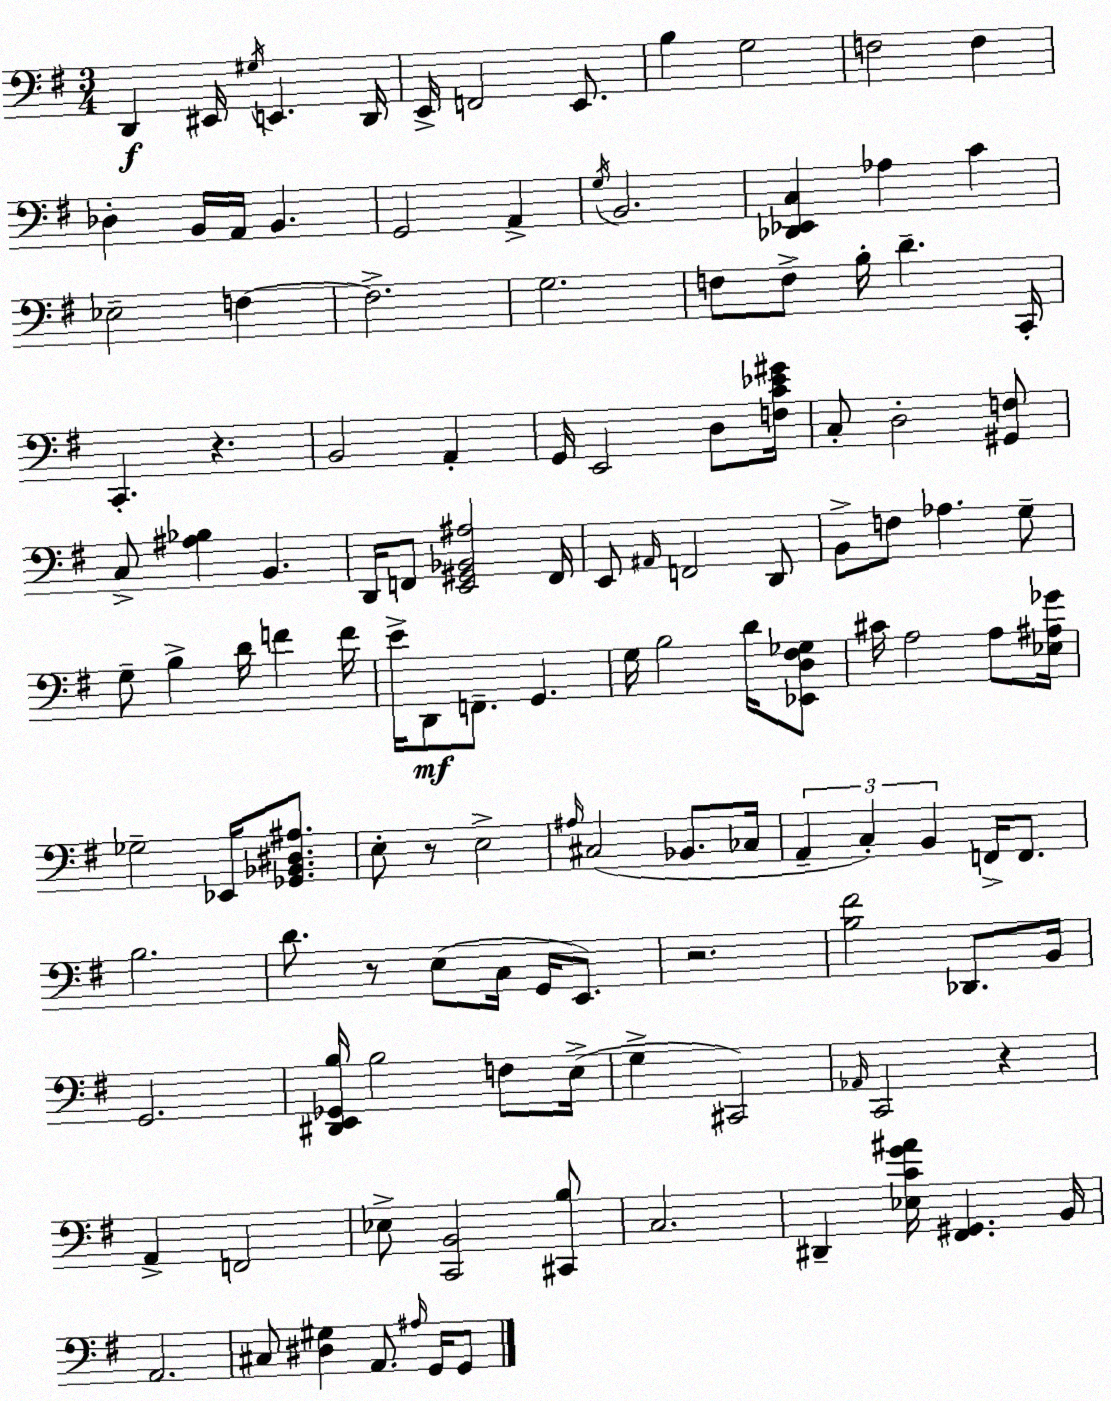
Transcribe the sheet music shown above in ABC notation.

X:1
T:
M:3/4
L:1/8
K:G clef=bass
!f!D,,2 ^E,,/2 {/^G,/2} =E,,3 D,,/2 | !accent!E,,/2 =F,,4 E,,3/2 | B,2 G,4 | =F,4 =F,2 |
._D,2 B,,/2 A,,/2 B,,3 | G,,4 !accent!A,,2 | {/G,/2} B,,6 | [_D,,_E,,C,]2 _A,2 C2 |
!tenuto!_E,4 =F,2- | !accent!=F,6 | G,6 | =F, !accent!=F, .B,/2 !tenuto!D3 .C,,/2 |
.C,,3 z3 | B,,4 .A,,2 | G,,/2 E,,4 D, [=F,C_E^G]/2 | .C, .D,4 [^G,,=F,] |
!accent!C, [^A,_B,]2 =B,,3 | D,,/2 =F,, [E,,^G,,_B,,^A,]4 =F,,/2 | E,, {^A,,/2} =F,,4 D,, | !accent!B,, =F, _A,3 !tenuto!G, |
!tenuto!G, !accent!B,2 D/2 =F2 =F/2 | !accent!E/2 !mf!D,, !tenuto!=F,,3/2 G,,3 | G,/2 B,4 D/2 [_E,,D,F,_G,] | ^C/2 A,4 A, [_E,^A,_G]/2 |
!tenuto!_G,4 _E,,/2 [_G,,_B,,^D,^A,]3/2 | .E, z !accent!E,4 | {^A,/2} (^C,4 _B,,3/2 _C,/2 | (3!tenuto!A,,2 .C,2) B,,2 !accent!=F,,/2 =F,,3/2 |
B,6 | D3/2 z (E, C,/2 G,,/2 E,,3/2) | z6 | [B,F]4 _D,,3/2 B,,/2 |
G,,6 | [^D,,E,,_G,,B,]/2 B,4 =F, (!accent!E,/2 | !accent!G,2 ^C,,4) | {_A,,/2} C,,4 z2 |
!accent!A,,2 =F,,4 | !accent!_E, [C,,B,,]4 [^C,,B,] | C,6 | !tenuto!^D,,2 [_E,CG^A]/2 [F,,^G,,]3 B,,/2 |
A,,6 | ^C, [^D,^G,]2 A,,3/2 {^A,/2} =G,,/2 =G,, |]